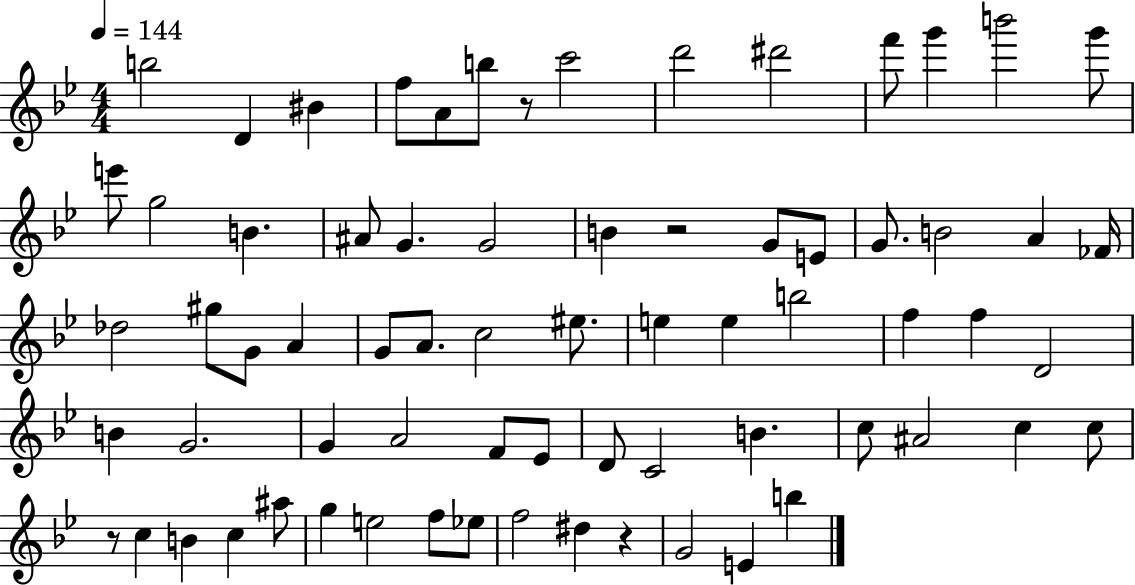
X:1
T:
M:4/4
L:1/8
Q:1/4=144
K:Bb
=b4 D2 ^B2 | f A =b z c'4 | d'4 ^d'4 | f' g'2 =b'4 g' |
=e' g4 =B3 | ^A G3 G4 | =B2 z4 G =E | G3/2 =B4 A2 _F/2 |
_d4 ^g =G A2 | G A3/2 c4 ^e3/2 | =e2 =e2 =b4 | f2 f2 D4 |
=B2 G6 | G2 A4 F E | D C4 =B3 | c ^A4 c2 c |
z c2 =B2 c2 ^a | g2 =e4 f _e | f4 ^d2 z2 | G4 =E2 =b2 |]